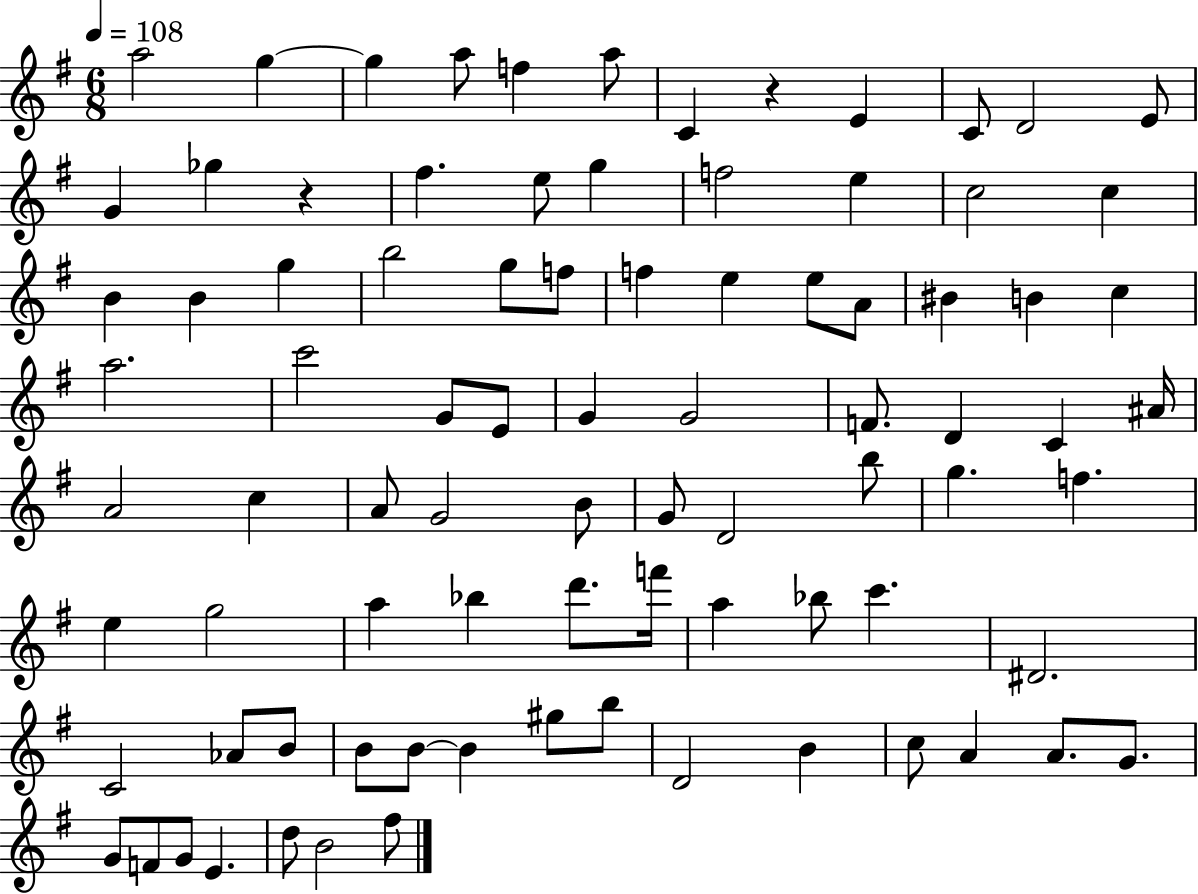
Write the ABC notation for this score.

X:1
T:
M:6/8
L:1/8
Q:1/4=108
K:G
a4 g2- | g2 a =f2 a | C2 z2 E2 | C D4 E |
G2 _g2 z2 | f3 e g2 | =f4 e2 | c4 c2 |
B2 B2 g2 | b4 g =f | =f2 e2 e A | ^B2 =B2 c2 |
a6 | c'4 G E | G2 G4 | =F3/2 D2 C2 ^A/2 |
A4 c2 | A G4 B | G D4 b | g3 =f3 |
e2 g4 | a2 _b2 d'3/2 =f'/2 | a2 _b c'3 | ^D6 |
C4 _A B | B B- B2 ^g b | D4 B2 | c A2 A3/2 G3/2 |
G =F G E3 | d B4 f |]